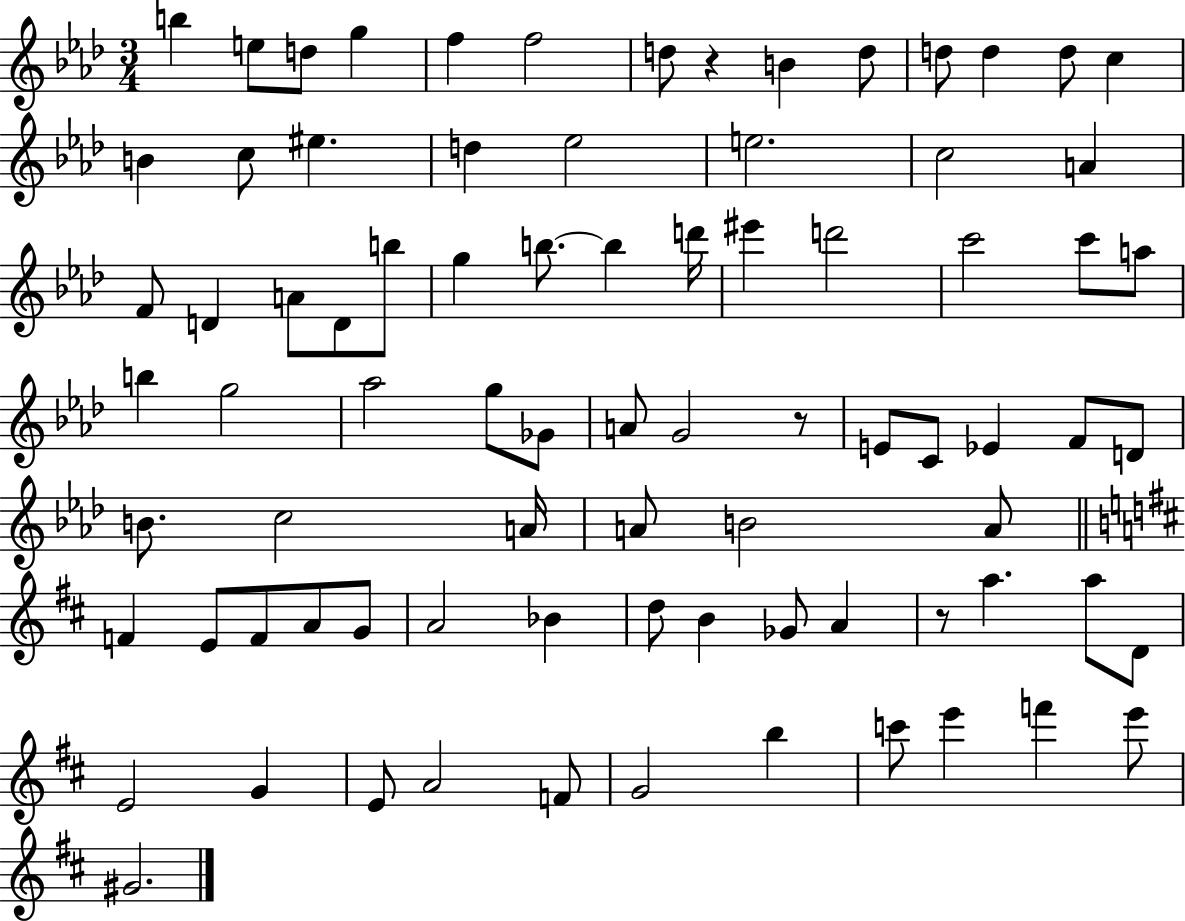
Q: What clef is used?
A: treble